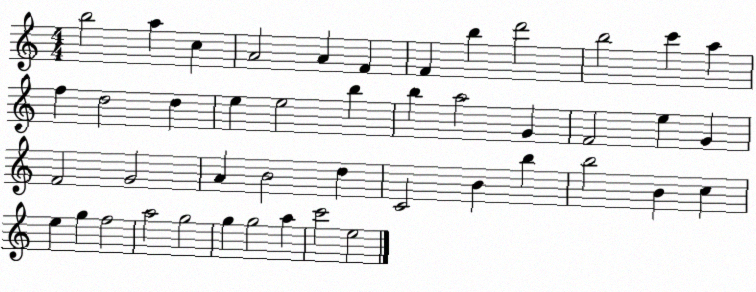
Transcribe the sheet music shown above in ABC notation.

X:1
T:
M:4/4
L:1/8
K:C
b4 a2 c2 | A4 A2 F2 | F2 b2 d'4 | b4 c'2 a2 |
f2 d4 d2 | e2 e4 b2 | b2 a4 G2 | F4 e2 G2 |
F4 G4 | A2 B4 d2 | C4 B2 b2 | b4 B2 c2 |
e2 g2 f4 | a4 g4 | g2 g4 a2 | c'4 e4 |]